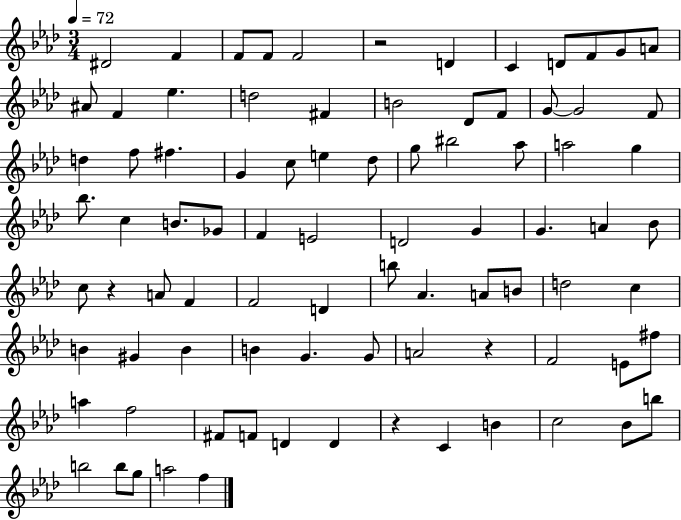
{
  \clef treble
  \numericTimeSignature
  \time 3/4
  \key aes \major
  \tempo 4 = 72
  dis'2 f'4 | f'8 f'8 f'2 | r2 d'4 | c'4 d'8 f'8 g'8 a'8 | \break ais'8 f'4 ees''4. | d''2 fis'4 | b'2 des'8 f'8 | g'8~ g'2 f'8 | \break d''4 f''8 fis''4. | g'4 c''8 e''4 des''8 | g''8 bis''2 aes''8 | a''2 g''4 | \break bes''8. c''4 b'8. ges'8 | f'4 e'2 | d'2 g'4 | g'4. a'4 bes'8 | \break c''8 r4 a'8 f'4 | f'2 d'4 | b''8 aes'4. a'8 b'8 | d''2 c''4 | \break b'4 gis'4 b'4 | b'4 g'4. g'8 | a'2 r4 | f'2 e'8 fis''8 | \break a''4 f''2 | fis'8 f'8 d'4 d'4 | r4 c'4 b'4 | c''2 bes'8 b''8 | \break b''2 b''8 g''8 | a''2 f''4 | \bar "|."
}